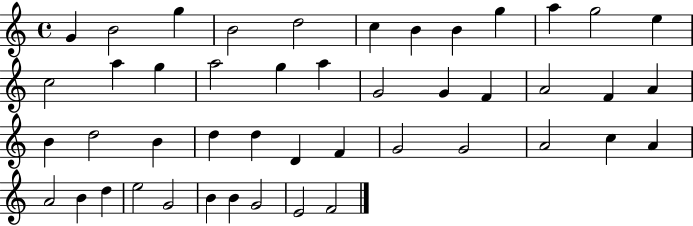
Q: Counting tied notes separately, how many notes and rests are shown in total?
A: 46